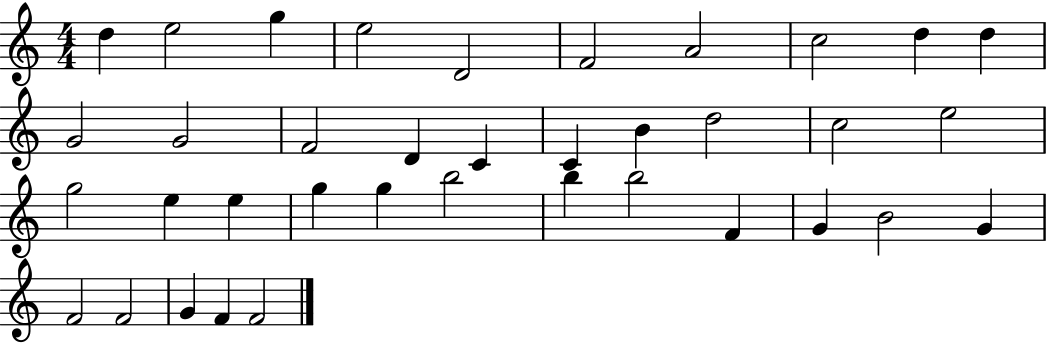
D5/q E5/h G5/q E5/h D4/h F4/h A4/h C5/h D5/q D5/q G4/h G4/h F4/h D4/q C4/q C4/q B4/q D5/h C5/h E5/h G5/h E5/q E5/q G5/q G5/q B5/h B5/q B5/h F4/q G4/q B4/h G4/q F4/h F4/h G4/q F4/q F4/h